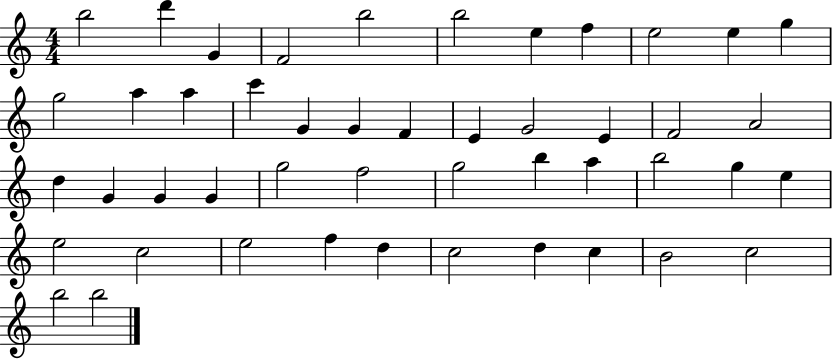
B5/h D6/q G4/q F4/h B5/h B5/h E5/q F5/q E5/h E5/q G5/q G5/h A5/q A5/q C6/q G4/q G4/q F4/q E4/q G4/h E4/q F4/h A4/h D5/q G4/q G4/q G4/q G5/h F5/h G5/h B5/q A5/q B5/h G5/q E5/q E5/h C5/h E5/h F5/q D5/q C5/h D5/q C5/q B4/h C5/h B5/h B5/h